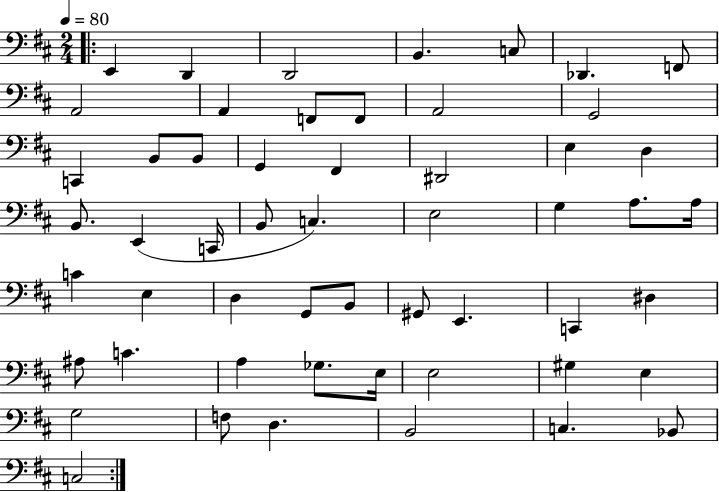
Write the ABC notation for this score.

X:1
T:
M:2/4
L:1/8
Q:1/4=80
K:D clef=bass
|: E,,2 D,,2 | D,,4 | B,,3 =C, | _D,,3 =F,, |
A,,4 | A,,2 =F,, =F,, | A,,4 | G,,4 |
=C,,2 B,, B,, | G,,2 F,,2 | ^D,,4 | E,2 D,2 |
B,,3/2 (E,,2 =C,,/2 | B,, =C,3) | E,4 | G,2 A,3/2 A,/2 |
=C2 E,2 | D,2 G,, B,, | ^G,, E,,3 | =C,,2 ^D,2 |
^A, =C3 | A,2 _G,3/2 E,/2 | E,4 | ^G,2 E,2 |
G,4 | =F, D,3 | B,,4 | =C,3 _B,, |
=C,4 :|